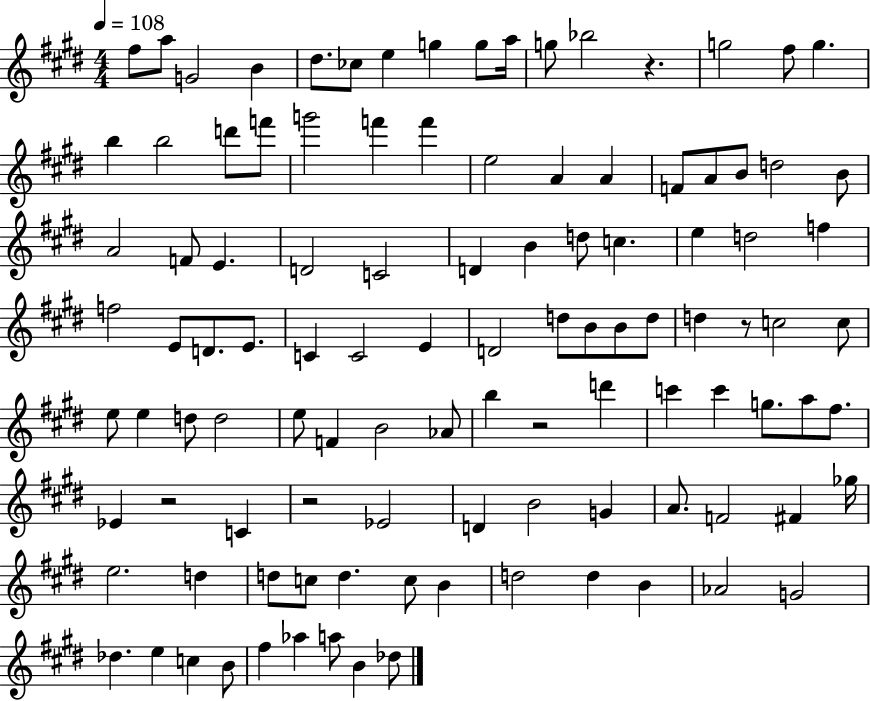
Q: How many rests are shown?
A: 5